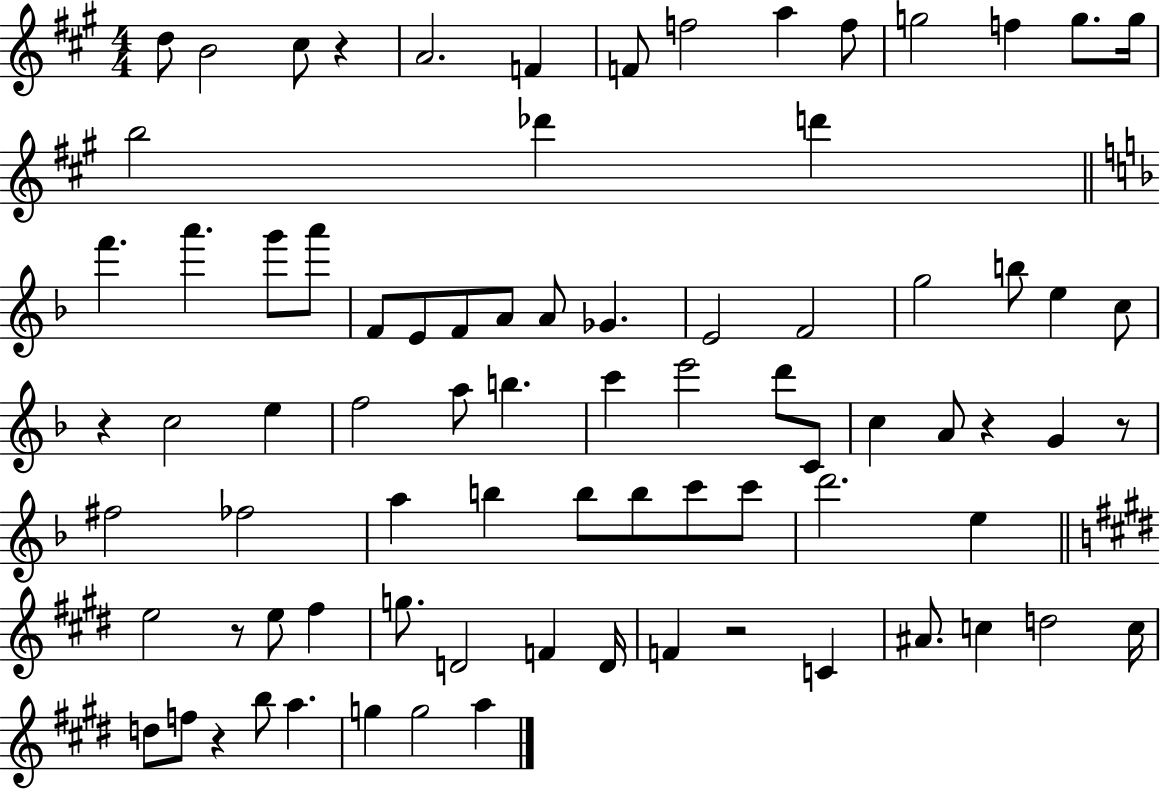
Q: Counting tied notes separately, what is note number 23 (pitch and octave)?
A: F4